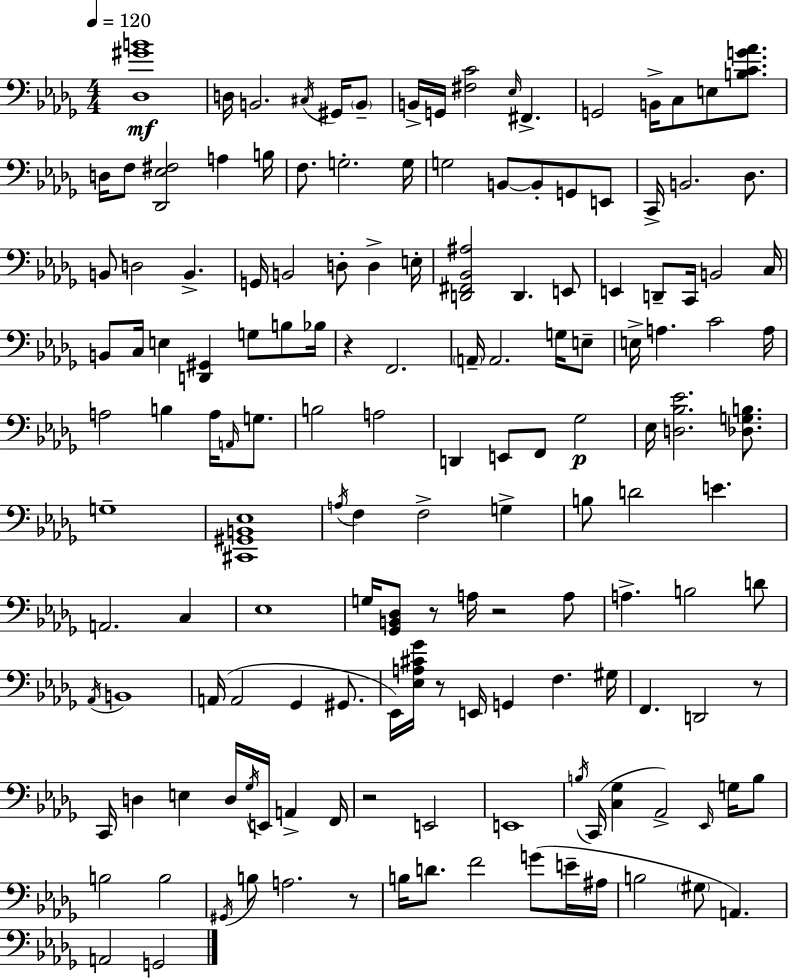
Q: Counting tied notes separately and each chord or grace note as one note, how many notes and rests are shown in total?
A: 151